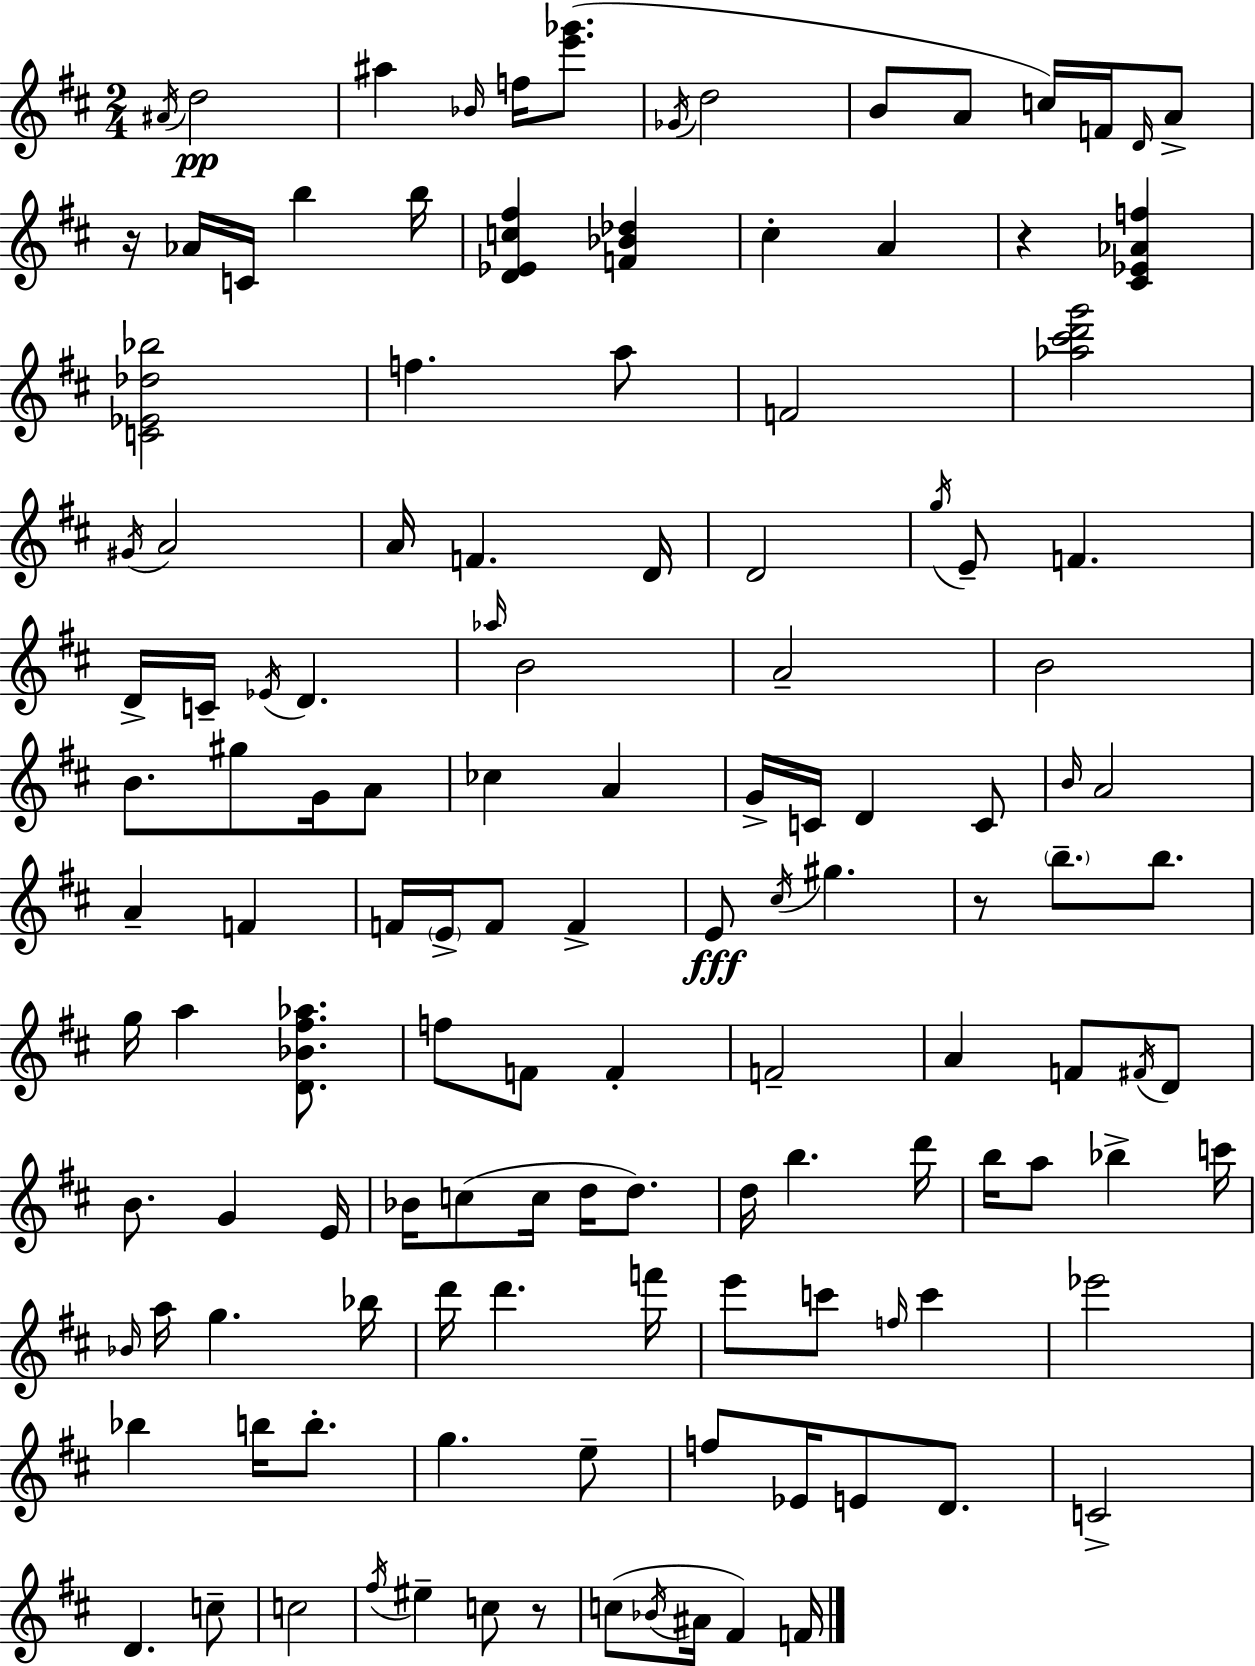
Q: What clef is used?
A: treble